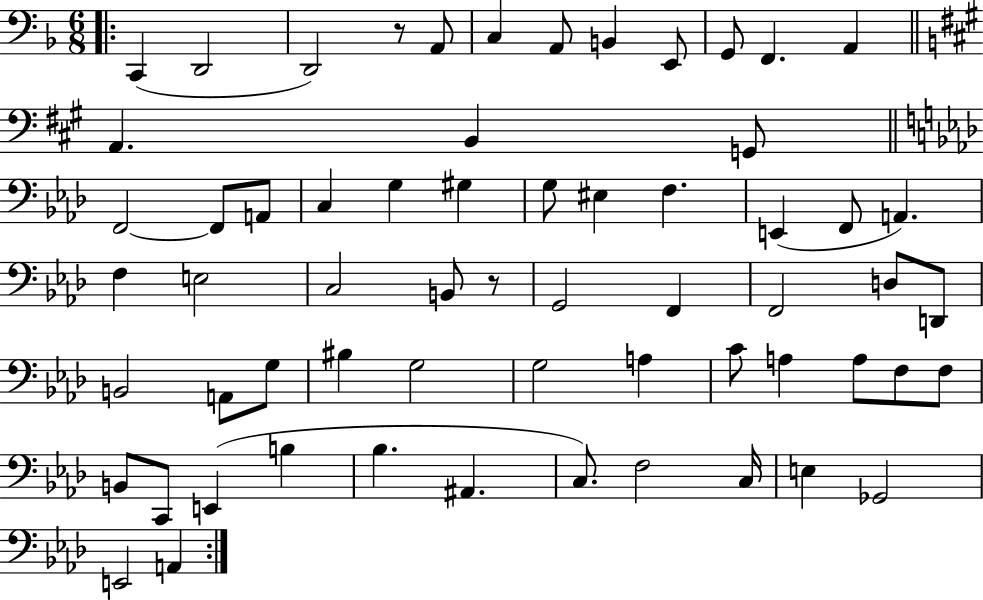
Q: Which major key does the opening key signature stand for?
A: F major